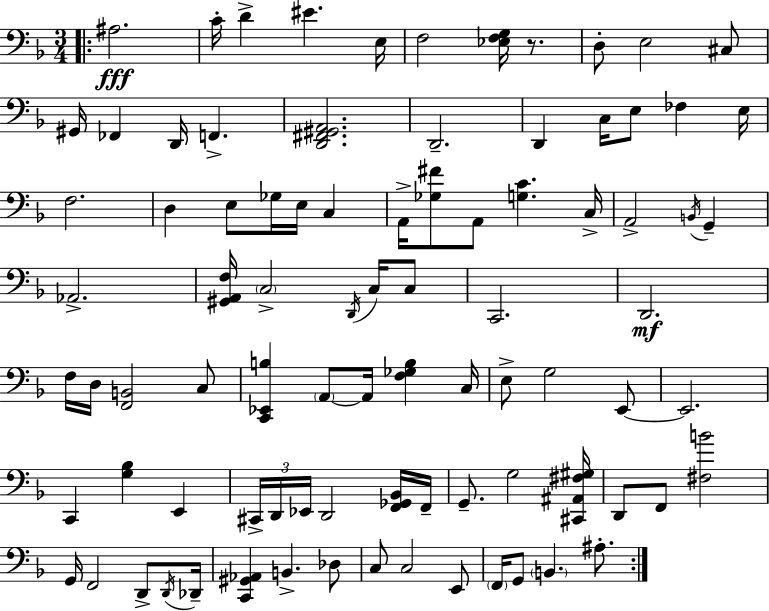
A#3/h. C4/s D4/q E#4/q. E3/s F3/h [Eb3,F3,G3]/s R/e. D3/e E3/h C#3/e G#2/s Fb2/q D2/s F2/q. [D2,F#2,G#2,A2]/h. D2/h. D2/q C3/s E3/e Fb3/q E3/s F3/h. D3/q E3/e Gb3/s E3/s C3/q A2/s [Gb3,F#4]/e A2/e [G3,C4]/q. C3/s A2/h {B2/s} G2/q Ab2/h. [G#2,A2,F3]/s C3/h {D2/s} C3/s C3/e C2/h. D2/h. F3/s D3/s [F2,B2]/h C3/e [C2,Eb2,B3]/q A2/e A2/s [F3,Gb3,B3]/q C3/s E3/e G3/h E2/e E2/h. C2/q [G3,Bb3]/q E2/q 3(C#2/s D2/s Eb2/s) D2/h [F2,Gb2,Bb2]/s F2/s G2/e. G3/h [C#2,A#2,F#3,G#3]/s D2/e F2/e [F#3,B4]/h G2/s F2/h D2/e {D2/s} Db2/s [C2,G#2,Ab2]/q B2/q. Db3/e C3/e C3/h E2/e F2/s G2/e B2/q. A#3/e.